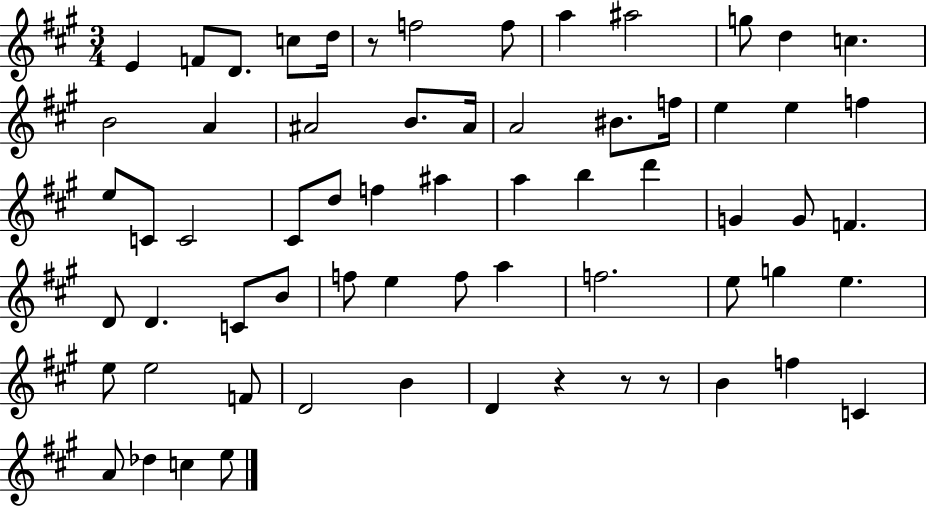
X:1
T:
M:3/4
L:1/8
K:A
E2 =F D3/2 =c d/2 | z =f4 =f | a2 ^a4 | =g d2 =c3 |
B4 A2 | ^A4 B3/2 ^A/2 | A4 ^B3/2 =f/2 | e2 e2 =f2 |
e =C =C4 | C d =f2 ^a2 | a2 b2 d'2 | =G2 =G =F3 |
D D3 =C B | =f e2 =f a2 | =f6 | e =g2 e3 |
e e4 =F | D4 B2 | D2 z2 z z | B2 =f2 =C2 |
A _d2 =c2 e |]